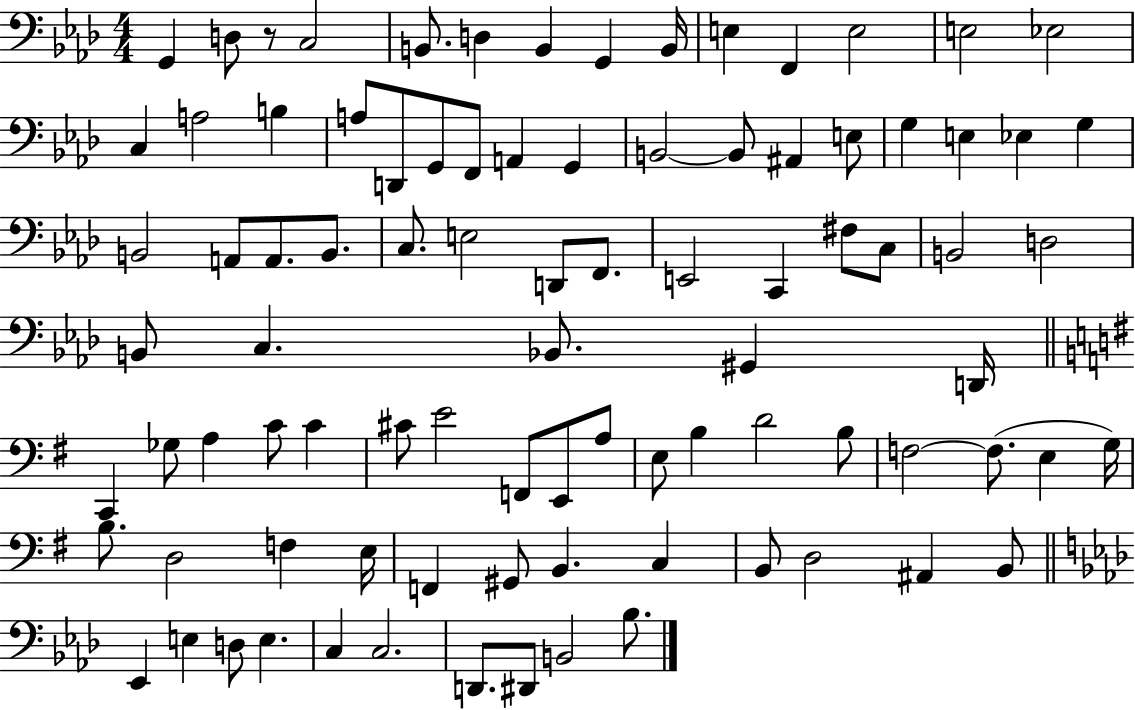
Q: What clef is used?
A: bass